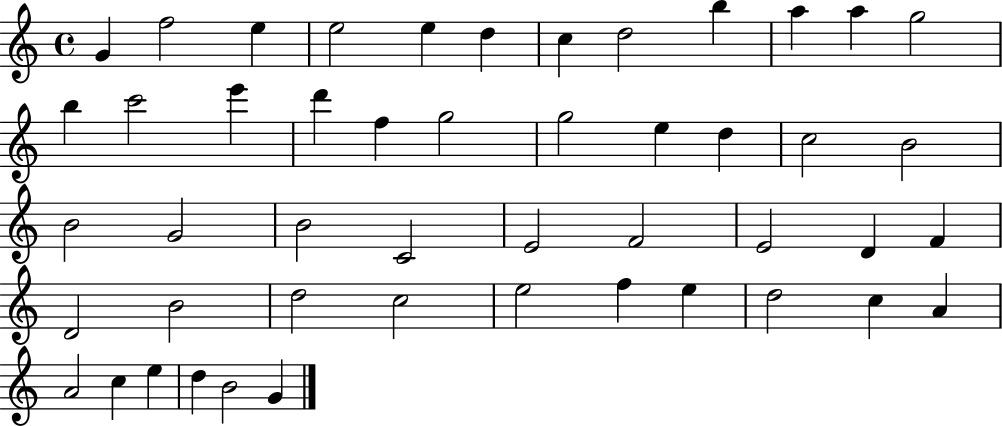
X:1
T:
M:C
L:1/8
K:C
G2 f4 e2 | e4 e2 d2 | c2 d4 b2 | a2 a2 g4 |
b2 c'4 e'2 | d'2 f2 g4 | g4 e2 d2 | c4 B4 |
B4 G4 | B4 C4 | E4 F4 | E4 D2 F2 |
D4 B4 | d4 c4 | e4 f2 e2 | d4 c2 A2 |
A4 c2 e2 | d2 B4 G2 |]